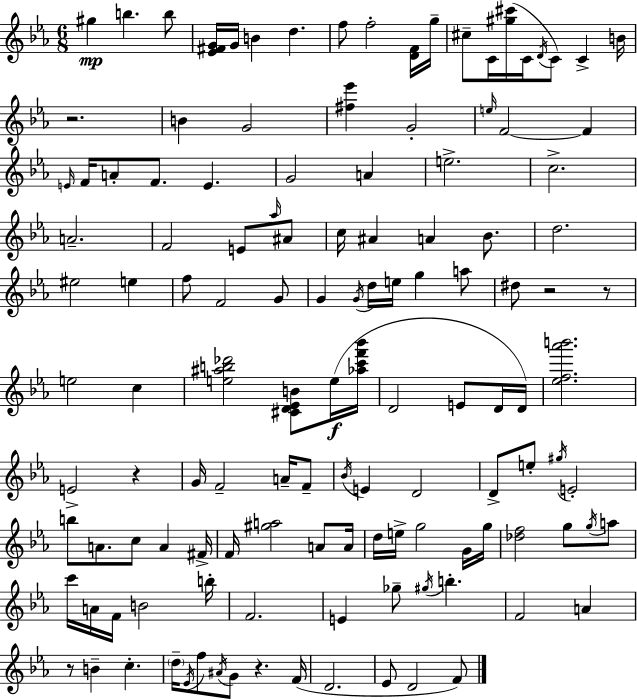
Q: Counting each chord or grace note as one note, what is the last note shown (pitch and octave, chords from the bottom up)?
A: F4